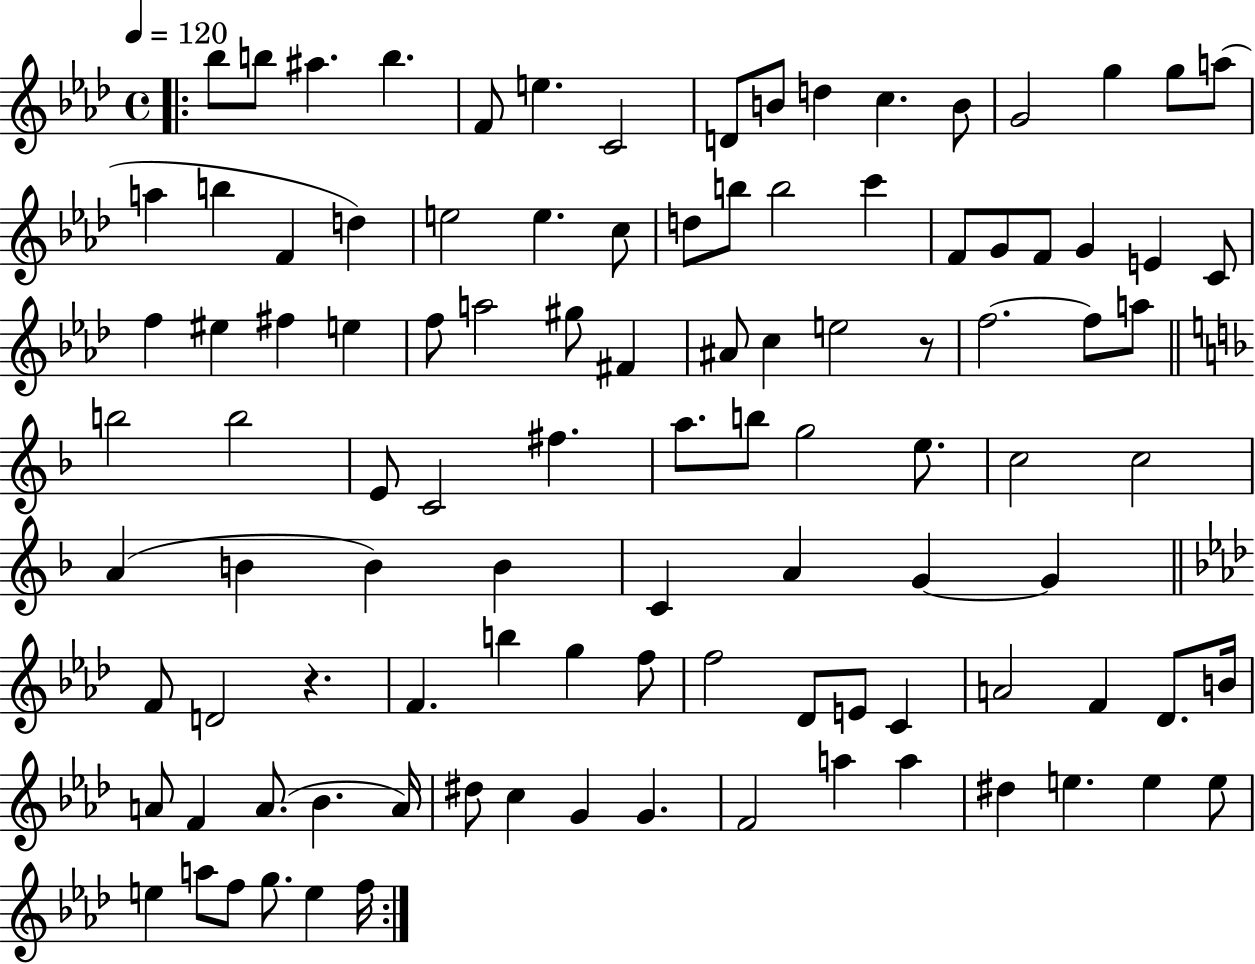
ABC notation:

X:1
T:
M:C
L:1/8
Q:1/4=120
K:Ab
|: b =b ^a3 =b3 | F =e3 C4 | =D =B =d2 c3 =B | G4 g2 g (=a |
=a2 =b2 F2 =d2) | =e4 =e3 c | =d =b =b4 c'2 | F G F G2 =E2 C |
f2 ^e2 ^f2 =e2 | f =a4 ^g ^F2 | ^A c2 =e4 z | f6- f =a ||
K:Dm
=b4 =b4 | E C4 ^f3 | a3/2 =b g4 e3/2 | c4 c4 |
(A2 =B2 =B2) =B2 | C2 A2 G2- G2 ||
K:Fm
F =D4 z3 | F3 =b2 g2 f | f4 D =E C2 | =A4 F2 D3/2 =B/2 |
=A F2 (=A3/2 B3 =A/2) | ^d c2 G2 G3 | F4 =a2 =a2 | ^d2 =e3 =e2 =e |
=e2 =a f g3/2 =e2 f/2 :|